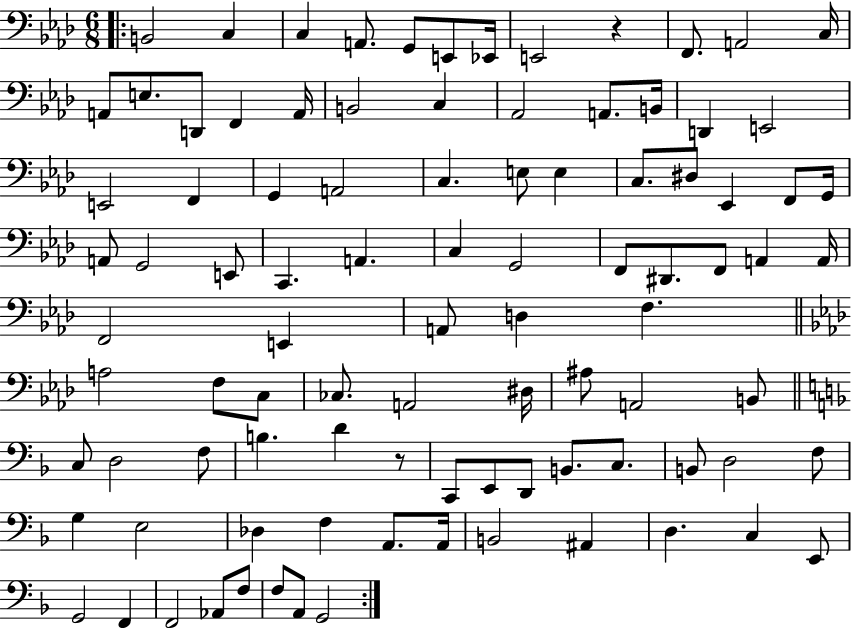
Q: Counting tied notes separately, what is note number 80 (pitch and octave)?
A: A2